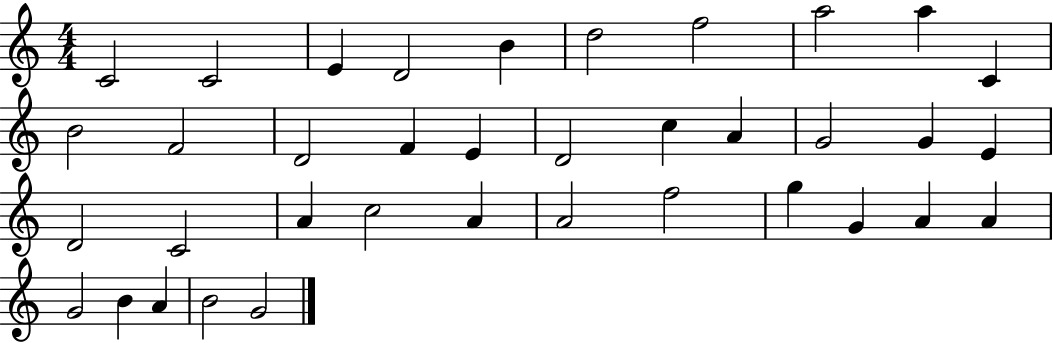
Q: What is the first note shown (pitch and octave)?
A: C4